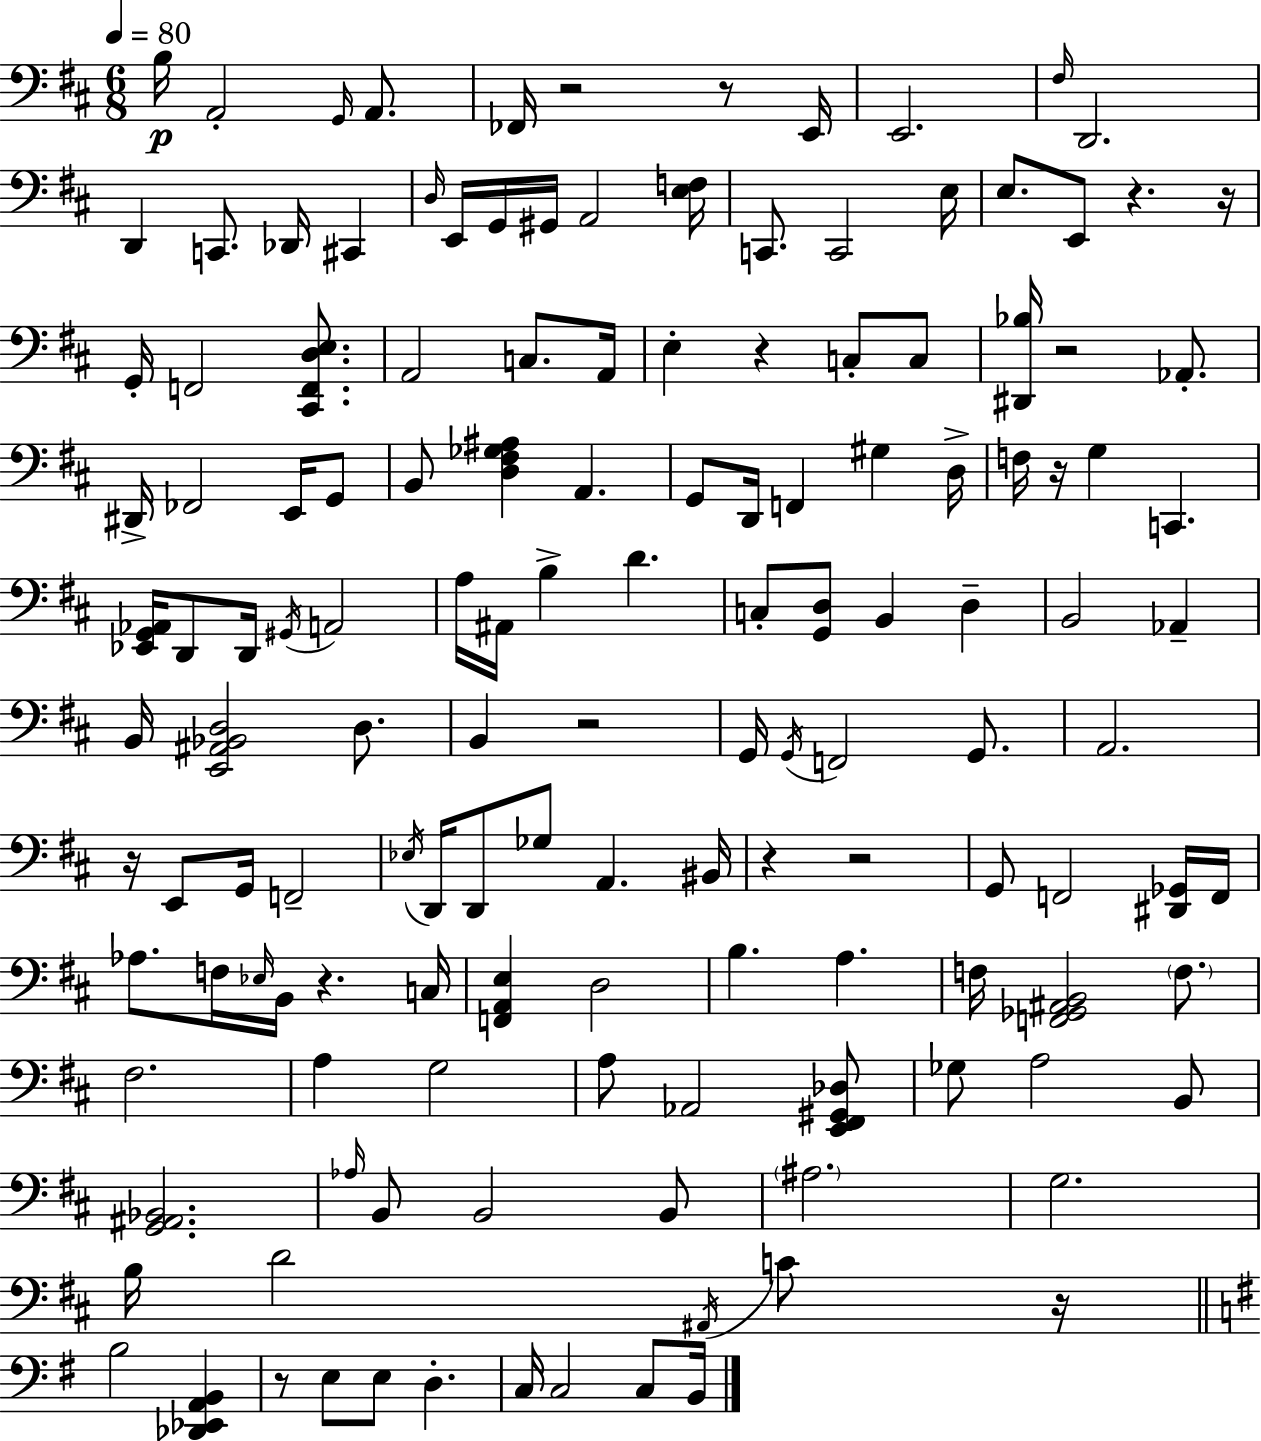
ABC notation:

X:1
T:
M:6/8
L:1/8
Q:1/4=80
K:D clef=bass
!p!B,/2 .A,,4 {G,,/2} A,,3/2 | _F,,/2 z4 z E,,/2 | E,,6 | {F,/2} D,,6 |
D,,2 =C,,3/2 _D,,/2 ^C,,2 | {D,/2} E,,/2 G,,/2 ^G,,/2 A,,4 [E,=F,]/2 | =C,,3/2 =C,,4 E,/2 | E,3/2 E,, z3 z/2 |
.G,,/2 =F,,4 [C,,=F,,D,E,]3/2 | A,,4 =C,3/2 A,,/2 | .E,2 z2 .=C, =C, | [^D,,_B,]/2 z4 ._A,,3/2 |
!accent!^D,,/2 _F,,4 E,,/2 G,, | B,, [D,F,_G,^A,]2 =A,,3 | G,, D,,/2 =F,,2 ^G,2 !accent!D,/2 | =F,/2 z/2 G,2 =C,,3 |
[_E,,G,,_A,,]/2 D,, D,,/2 {/^G,,/2} =A,,4 | A,/2 ^A,,/2 !accent!B,2 D3 | .=C, [G,,D,] B,,2 !tenuto!D,2 | B,,4 !tenuto!_A,,2 |
B,,/2 [E,,^A,,_B,,D,]4 D,3/2 | B,,2 z4 | G,,/2 {/G,,/2} =F,,4 G,,3/2 | A,,6 |
z/2 E,, G,,/2 !tenuto!=F,,4 | {/_E,/2} D,,/2 D,, _G, A,,3 ^B,,/2 | z2 z4 | G,, =F,,4 [^D,,_G,,]/2 =F,,/2 |
_A,3/2 =F,/2 {_E,/2} B,,/2 z3 =C,/2 | [=F,,A,,E,]2 D,4 | B,3 A,3 | =F,/2 [=F,,_G,,^A,,B,,]4 =F,3/2 |
F,6 | A,2 G,4 | A, _A,,4 [E,,F,,^G,,_D,] | _G, A,4 B,, |
[G,,^A,,_B,,]6 | {_A,/2} B,, B,,4 B,, | ^A,6 | G,6 |
B,/2 D4 {/^A,,/2} =C z/2 ||
K:G clef=bass
B,4 [_D,,_E,,A,,B,,]2 | z E, E, .D,3 | C,/2 C,4 C, B,,/2 |]